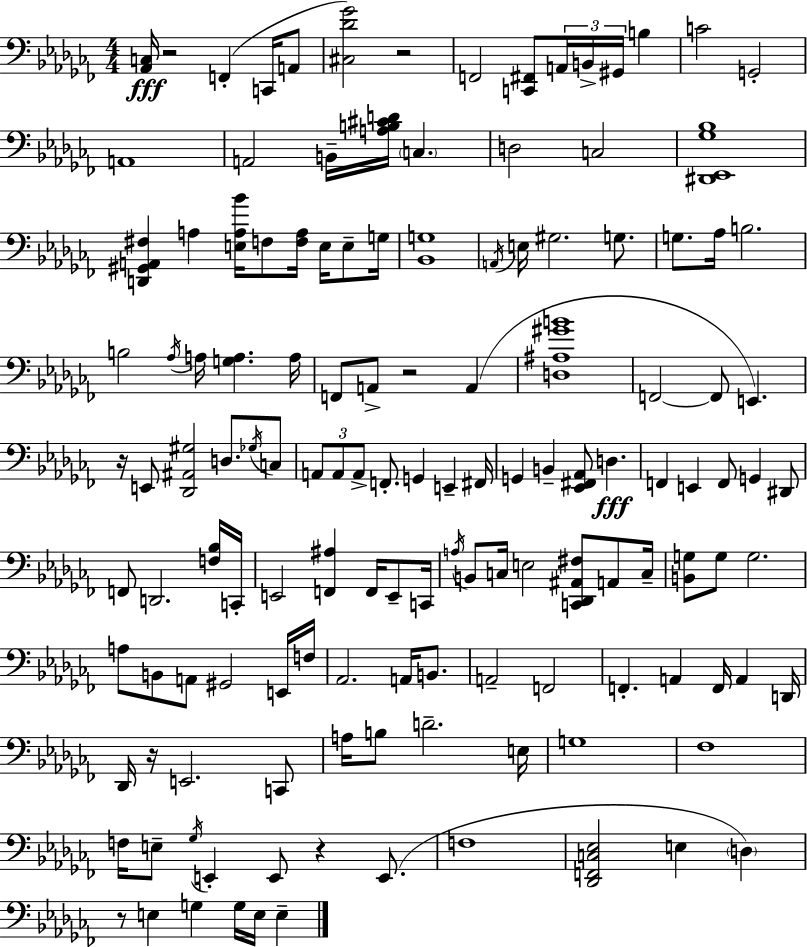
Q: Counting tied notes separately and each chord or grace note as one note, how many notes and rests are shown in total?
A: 136